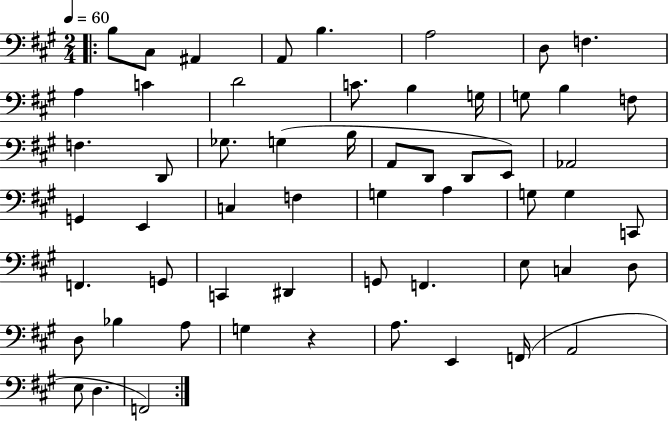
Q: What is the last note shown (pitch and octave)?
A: F2